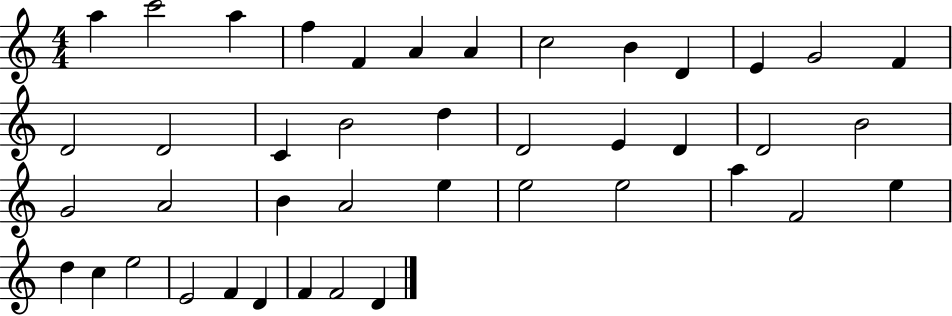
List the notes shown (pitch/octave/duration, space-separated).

A5/q C6/h A5/q F5/q F4/q A4/q A4/q C5/h B4/q D4/q E4/q G4/h F4/q D4/h D4/h C4/q B4/h D5/q D4/h E4/q D4/q D4/h B4/h G4/h A4/h B4/q A4/h E5/q E5/h E5/h A5/q F4/h E5/q D5/q C5/q E5/h E4/h F4/q D4/q F4/q F4/h D4/q